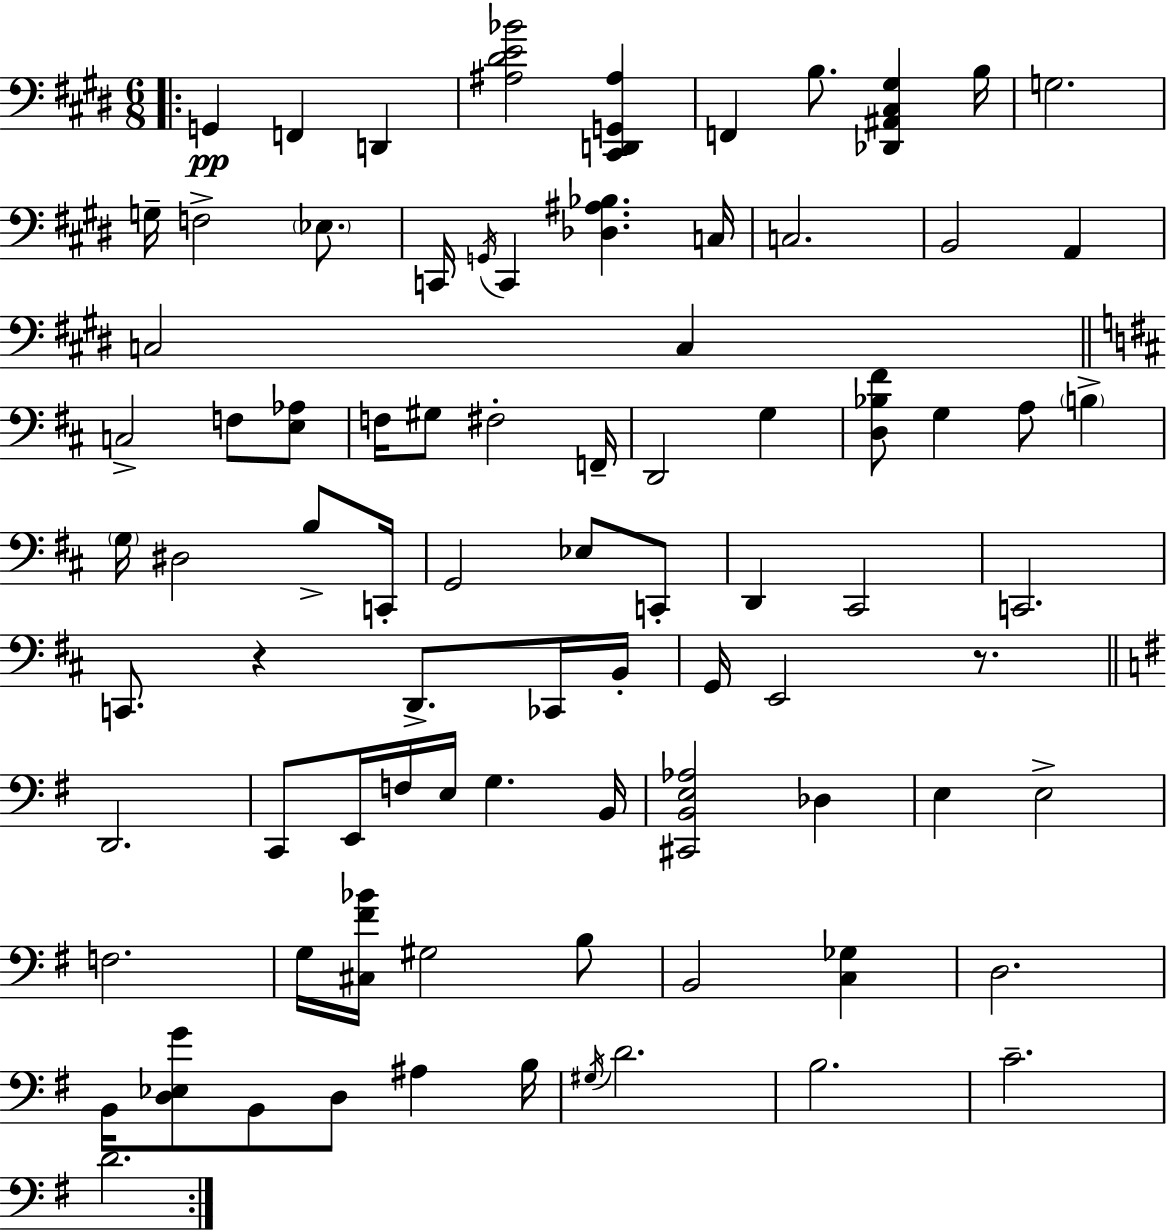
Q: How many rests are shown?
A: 2